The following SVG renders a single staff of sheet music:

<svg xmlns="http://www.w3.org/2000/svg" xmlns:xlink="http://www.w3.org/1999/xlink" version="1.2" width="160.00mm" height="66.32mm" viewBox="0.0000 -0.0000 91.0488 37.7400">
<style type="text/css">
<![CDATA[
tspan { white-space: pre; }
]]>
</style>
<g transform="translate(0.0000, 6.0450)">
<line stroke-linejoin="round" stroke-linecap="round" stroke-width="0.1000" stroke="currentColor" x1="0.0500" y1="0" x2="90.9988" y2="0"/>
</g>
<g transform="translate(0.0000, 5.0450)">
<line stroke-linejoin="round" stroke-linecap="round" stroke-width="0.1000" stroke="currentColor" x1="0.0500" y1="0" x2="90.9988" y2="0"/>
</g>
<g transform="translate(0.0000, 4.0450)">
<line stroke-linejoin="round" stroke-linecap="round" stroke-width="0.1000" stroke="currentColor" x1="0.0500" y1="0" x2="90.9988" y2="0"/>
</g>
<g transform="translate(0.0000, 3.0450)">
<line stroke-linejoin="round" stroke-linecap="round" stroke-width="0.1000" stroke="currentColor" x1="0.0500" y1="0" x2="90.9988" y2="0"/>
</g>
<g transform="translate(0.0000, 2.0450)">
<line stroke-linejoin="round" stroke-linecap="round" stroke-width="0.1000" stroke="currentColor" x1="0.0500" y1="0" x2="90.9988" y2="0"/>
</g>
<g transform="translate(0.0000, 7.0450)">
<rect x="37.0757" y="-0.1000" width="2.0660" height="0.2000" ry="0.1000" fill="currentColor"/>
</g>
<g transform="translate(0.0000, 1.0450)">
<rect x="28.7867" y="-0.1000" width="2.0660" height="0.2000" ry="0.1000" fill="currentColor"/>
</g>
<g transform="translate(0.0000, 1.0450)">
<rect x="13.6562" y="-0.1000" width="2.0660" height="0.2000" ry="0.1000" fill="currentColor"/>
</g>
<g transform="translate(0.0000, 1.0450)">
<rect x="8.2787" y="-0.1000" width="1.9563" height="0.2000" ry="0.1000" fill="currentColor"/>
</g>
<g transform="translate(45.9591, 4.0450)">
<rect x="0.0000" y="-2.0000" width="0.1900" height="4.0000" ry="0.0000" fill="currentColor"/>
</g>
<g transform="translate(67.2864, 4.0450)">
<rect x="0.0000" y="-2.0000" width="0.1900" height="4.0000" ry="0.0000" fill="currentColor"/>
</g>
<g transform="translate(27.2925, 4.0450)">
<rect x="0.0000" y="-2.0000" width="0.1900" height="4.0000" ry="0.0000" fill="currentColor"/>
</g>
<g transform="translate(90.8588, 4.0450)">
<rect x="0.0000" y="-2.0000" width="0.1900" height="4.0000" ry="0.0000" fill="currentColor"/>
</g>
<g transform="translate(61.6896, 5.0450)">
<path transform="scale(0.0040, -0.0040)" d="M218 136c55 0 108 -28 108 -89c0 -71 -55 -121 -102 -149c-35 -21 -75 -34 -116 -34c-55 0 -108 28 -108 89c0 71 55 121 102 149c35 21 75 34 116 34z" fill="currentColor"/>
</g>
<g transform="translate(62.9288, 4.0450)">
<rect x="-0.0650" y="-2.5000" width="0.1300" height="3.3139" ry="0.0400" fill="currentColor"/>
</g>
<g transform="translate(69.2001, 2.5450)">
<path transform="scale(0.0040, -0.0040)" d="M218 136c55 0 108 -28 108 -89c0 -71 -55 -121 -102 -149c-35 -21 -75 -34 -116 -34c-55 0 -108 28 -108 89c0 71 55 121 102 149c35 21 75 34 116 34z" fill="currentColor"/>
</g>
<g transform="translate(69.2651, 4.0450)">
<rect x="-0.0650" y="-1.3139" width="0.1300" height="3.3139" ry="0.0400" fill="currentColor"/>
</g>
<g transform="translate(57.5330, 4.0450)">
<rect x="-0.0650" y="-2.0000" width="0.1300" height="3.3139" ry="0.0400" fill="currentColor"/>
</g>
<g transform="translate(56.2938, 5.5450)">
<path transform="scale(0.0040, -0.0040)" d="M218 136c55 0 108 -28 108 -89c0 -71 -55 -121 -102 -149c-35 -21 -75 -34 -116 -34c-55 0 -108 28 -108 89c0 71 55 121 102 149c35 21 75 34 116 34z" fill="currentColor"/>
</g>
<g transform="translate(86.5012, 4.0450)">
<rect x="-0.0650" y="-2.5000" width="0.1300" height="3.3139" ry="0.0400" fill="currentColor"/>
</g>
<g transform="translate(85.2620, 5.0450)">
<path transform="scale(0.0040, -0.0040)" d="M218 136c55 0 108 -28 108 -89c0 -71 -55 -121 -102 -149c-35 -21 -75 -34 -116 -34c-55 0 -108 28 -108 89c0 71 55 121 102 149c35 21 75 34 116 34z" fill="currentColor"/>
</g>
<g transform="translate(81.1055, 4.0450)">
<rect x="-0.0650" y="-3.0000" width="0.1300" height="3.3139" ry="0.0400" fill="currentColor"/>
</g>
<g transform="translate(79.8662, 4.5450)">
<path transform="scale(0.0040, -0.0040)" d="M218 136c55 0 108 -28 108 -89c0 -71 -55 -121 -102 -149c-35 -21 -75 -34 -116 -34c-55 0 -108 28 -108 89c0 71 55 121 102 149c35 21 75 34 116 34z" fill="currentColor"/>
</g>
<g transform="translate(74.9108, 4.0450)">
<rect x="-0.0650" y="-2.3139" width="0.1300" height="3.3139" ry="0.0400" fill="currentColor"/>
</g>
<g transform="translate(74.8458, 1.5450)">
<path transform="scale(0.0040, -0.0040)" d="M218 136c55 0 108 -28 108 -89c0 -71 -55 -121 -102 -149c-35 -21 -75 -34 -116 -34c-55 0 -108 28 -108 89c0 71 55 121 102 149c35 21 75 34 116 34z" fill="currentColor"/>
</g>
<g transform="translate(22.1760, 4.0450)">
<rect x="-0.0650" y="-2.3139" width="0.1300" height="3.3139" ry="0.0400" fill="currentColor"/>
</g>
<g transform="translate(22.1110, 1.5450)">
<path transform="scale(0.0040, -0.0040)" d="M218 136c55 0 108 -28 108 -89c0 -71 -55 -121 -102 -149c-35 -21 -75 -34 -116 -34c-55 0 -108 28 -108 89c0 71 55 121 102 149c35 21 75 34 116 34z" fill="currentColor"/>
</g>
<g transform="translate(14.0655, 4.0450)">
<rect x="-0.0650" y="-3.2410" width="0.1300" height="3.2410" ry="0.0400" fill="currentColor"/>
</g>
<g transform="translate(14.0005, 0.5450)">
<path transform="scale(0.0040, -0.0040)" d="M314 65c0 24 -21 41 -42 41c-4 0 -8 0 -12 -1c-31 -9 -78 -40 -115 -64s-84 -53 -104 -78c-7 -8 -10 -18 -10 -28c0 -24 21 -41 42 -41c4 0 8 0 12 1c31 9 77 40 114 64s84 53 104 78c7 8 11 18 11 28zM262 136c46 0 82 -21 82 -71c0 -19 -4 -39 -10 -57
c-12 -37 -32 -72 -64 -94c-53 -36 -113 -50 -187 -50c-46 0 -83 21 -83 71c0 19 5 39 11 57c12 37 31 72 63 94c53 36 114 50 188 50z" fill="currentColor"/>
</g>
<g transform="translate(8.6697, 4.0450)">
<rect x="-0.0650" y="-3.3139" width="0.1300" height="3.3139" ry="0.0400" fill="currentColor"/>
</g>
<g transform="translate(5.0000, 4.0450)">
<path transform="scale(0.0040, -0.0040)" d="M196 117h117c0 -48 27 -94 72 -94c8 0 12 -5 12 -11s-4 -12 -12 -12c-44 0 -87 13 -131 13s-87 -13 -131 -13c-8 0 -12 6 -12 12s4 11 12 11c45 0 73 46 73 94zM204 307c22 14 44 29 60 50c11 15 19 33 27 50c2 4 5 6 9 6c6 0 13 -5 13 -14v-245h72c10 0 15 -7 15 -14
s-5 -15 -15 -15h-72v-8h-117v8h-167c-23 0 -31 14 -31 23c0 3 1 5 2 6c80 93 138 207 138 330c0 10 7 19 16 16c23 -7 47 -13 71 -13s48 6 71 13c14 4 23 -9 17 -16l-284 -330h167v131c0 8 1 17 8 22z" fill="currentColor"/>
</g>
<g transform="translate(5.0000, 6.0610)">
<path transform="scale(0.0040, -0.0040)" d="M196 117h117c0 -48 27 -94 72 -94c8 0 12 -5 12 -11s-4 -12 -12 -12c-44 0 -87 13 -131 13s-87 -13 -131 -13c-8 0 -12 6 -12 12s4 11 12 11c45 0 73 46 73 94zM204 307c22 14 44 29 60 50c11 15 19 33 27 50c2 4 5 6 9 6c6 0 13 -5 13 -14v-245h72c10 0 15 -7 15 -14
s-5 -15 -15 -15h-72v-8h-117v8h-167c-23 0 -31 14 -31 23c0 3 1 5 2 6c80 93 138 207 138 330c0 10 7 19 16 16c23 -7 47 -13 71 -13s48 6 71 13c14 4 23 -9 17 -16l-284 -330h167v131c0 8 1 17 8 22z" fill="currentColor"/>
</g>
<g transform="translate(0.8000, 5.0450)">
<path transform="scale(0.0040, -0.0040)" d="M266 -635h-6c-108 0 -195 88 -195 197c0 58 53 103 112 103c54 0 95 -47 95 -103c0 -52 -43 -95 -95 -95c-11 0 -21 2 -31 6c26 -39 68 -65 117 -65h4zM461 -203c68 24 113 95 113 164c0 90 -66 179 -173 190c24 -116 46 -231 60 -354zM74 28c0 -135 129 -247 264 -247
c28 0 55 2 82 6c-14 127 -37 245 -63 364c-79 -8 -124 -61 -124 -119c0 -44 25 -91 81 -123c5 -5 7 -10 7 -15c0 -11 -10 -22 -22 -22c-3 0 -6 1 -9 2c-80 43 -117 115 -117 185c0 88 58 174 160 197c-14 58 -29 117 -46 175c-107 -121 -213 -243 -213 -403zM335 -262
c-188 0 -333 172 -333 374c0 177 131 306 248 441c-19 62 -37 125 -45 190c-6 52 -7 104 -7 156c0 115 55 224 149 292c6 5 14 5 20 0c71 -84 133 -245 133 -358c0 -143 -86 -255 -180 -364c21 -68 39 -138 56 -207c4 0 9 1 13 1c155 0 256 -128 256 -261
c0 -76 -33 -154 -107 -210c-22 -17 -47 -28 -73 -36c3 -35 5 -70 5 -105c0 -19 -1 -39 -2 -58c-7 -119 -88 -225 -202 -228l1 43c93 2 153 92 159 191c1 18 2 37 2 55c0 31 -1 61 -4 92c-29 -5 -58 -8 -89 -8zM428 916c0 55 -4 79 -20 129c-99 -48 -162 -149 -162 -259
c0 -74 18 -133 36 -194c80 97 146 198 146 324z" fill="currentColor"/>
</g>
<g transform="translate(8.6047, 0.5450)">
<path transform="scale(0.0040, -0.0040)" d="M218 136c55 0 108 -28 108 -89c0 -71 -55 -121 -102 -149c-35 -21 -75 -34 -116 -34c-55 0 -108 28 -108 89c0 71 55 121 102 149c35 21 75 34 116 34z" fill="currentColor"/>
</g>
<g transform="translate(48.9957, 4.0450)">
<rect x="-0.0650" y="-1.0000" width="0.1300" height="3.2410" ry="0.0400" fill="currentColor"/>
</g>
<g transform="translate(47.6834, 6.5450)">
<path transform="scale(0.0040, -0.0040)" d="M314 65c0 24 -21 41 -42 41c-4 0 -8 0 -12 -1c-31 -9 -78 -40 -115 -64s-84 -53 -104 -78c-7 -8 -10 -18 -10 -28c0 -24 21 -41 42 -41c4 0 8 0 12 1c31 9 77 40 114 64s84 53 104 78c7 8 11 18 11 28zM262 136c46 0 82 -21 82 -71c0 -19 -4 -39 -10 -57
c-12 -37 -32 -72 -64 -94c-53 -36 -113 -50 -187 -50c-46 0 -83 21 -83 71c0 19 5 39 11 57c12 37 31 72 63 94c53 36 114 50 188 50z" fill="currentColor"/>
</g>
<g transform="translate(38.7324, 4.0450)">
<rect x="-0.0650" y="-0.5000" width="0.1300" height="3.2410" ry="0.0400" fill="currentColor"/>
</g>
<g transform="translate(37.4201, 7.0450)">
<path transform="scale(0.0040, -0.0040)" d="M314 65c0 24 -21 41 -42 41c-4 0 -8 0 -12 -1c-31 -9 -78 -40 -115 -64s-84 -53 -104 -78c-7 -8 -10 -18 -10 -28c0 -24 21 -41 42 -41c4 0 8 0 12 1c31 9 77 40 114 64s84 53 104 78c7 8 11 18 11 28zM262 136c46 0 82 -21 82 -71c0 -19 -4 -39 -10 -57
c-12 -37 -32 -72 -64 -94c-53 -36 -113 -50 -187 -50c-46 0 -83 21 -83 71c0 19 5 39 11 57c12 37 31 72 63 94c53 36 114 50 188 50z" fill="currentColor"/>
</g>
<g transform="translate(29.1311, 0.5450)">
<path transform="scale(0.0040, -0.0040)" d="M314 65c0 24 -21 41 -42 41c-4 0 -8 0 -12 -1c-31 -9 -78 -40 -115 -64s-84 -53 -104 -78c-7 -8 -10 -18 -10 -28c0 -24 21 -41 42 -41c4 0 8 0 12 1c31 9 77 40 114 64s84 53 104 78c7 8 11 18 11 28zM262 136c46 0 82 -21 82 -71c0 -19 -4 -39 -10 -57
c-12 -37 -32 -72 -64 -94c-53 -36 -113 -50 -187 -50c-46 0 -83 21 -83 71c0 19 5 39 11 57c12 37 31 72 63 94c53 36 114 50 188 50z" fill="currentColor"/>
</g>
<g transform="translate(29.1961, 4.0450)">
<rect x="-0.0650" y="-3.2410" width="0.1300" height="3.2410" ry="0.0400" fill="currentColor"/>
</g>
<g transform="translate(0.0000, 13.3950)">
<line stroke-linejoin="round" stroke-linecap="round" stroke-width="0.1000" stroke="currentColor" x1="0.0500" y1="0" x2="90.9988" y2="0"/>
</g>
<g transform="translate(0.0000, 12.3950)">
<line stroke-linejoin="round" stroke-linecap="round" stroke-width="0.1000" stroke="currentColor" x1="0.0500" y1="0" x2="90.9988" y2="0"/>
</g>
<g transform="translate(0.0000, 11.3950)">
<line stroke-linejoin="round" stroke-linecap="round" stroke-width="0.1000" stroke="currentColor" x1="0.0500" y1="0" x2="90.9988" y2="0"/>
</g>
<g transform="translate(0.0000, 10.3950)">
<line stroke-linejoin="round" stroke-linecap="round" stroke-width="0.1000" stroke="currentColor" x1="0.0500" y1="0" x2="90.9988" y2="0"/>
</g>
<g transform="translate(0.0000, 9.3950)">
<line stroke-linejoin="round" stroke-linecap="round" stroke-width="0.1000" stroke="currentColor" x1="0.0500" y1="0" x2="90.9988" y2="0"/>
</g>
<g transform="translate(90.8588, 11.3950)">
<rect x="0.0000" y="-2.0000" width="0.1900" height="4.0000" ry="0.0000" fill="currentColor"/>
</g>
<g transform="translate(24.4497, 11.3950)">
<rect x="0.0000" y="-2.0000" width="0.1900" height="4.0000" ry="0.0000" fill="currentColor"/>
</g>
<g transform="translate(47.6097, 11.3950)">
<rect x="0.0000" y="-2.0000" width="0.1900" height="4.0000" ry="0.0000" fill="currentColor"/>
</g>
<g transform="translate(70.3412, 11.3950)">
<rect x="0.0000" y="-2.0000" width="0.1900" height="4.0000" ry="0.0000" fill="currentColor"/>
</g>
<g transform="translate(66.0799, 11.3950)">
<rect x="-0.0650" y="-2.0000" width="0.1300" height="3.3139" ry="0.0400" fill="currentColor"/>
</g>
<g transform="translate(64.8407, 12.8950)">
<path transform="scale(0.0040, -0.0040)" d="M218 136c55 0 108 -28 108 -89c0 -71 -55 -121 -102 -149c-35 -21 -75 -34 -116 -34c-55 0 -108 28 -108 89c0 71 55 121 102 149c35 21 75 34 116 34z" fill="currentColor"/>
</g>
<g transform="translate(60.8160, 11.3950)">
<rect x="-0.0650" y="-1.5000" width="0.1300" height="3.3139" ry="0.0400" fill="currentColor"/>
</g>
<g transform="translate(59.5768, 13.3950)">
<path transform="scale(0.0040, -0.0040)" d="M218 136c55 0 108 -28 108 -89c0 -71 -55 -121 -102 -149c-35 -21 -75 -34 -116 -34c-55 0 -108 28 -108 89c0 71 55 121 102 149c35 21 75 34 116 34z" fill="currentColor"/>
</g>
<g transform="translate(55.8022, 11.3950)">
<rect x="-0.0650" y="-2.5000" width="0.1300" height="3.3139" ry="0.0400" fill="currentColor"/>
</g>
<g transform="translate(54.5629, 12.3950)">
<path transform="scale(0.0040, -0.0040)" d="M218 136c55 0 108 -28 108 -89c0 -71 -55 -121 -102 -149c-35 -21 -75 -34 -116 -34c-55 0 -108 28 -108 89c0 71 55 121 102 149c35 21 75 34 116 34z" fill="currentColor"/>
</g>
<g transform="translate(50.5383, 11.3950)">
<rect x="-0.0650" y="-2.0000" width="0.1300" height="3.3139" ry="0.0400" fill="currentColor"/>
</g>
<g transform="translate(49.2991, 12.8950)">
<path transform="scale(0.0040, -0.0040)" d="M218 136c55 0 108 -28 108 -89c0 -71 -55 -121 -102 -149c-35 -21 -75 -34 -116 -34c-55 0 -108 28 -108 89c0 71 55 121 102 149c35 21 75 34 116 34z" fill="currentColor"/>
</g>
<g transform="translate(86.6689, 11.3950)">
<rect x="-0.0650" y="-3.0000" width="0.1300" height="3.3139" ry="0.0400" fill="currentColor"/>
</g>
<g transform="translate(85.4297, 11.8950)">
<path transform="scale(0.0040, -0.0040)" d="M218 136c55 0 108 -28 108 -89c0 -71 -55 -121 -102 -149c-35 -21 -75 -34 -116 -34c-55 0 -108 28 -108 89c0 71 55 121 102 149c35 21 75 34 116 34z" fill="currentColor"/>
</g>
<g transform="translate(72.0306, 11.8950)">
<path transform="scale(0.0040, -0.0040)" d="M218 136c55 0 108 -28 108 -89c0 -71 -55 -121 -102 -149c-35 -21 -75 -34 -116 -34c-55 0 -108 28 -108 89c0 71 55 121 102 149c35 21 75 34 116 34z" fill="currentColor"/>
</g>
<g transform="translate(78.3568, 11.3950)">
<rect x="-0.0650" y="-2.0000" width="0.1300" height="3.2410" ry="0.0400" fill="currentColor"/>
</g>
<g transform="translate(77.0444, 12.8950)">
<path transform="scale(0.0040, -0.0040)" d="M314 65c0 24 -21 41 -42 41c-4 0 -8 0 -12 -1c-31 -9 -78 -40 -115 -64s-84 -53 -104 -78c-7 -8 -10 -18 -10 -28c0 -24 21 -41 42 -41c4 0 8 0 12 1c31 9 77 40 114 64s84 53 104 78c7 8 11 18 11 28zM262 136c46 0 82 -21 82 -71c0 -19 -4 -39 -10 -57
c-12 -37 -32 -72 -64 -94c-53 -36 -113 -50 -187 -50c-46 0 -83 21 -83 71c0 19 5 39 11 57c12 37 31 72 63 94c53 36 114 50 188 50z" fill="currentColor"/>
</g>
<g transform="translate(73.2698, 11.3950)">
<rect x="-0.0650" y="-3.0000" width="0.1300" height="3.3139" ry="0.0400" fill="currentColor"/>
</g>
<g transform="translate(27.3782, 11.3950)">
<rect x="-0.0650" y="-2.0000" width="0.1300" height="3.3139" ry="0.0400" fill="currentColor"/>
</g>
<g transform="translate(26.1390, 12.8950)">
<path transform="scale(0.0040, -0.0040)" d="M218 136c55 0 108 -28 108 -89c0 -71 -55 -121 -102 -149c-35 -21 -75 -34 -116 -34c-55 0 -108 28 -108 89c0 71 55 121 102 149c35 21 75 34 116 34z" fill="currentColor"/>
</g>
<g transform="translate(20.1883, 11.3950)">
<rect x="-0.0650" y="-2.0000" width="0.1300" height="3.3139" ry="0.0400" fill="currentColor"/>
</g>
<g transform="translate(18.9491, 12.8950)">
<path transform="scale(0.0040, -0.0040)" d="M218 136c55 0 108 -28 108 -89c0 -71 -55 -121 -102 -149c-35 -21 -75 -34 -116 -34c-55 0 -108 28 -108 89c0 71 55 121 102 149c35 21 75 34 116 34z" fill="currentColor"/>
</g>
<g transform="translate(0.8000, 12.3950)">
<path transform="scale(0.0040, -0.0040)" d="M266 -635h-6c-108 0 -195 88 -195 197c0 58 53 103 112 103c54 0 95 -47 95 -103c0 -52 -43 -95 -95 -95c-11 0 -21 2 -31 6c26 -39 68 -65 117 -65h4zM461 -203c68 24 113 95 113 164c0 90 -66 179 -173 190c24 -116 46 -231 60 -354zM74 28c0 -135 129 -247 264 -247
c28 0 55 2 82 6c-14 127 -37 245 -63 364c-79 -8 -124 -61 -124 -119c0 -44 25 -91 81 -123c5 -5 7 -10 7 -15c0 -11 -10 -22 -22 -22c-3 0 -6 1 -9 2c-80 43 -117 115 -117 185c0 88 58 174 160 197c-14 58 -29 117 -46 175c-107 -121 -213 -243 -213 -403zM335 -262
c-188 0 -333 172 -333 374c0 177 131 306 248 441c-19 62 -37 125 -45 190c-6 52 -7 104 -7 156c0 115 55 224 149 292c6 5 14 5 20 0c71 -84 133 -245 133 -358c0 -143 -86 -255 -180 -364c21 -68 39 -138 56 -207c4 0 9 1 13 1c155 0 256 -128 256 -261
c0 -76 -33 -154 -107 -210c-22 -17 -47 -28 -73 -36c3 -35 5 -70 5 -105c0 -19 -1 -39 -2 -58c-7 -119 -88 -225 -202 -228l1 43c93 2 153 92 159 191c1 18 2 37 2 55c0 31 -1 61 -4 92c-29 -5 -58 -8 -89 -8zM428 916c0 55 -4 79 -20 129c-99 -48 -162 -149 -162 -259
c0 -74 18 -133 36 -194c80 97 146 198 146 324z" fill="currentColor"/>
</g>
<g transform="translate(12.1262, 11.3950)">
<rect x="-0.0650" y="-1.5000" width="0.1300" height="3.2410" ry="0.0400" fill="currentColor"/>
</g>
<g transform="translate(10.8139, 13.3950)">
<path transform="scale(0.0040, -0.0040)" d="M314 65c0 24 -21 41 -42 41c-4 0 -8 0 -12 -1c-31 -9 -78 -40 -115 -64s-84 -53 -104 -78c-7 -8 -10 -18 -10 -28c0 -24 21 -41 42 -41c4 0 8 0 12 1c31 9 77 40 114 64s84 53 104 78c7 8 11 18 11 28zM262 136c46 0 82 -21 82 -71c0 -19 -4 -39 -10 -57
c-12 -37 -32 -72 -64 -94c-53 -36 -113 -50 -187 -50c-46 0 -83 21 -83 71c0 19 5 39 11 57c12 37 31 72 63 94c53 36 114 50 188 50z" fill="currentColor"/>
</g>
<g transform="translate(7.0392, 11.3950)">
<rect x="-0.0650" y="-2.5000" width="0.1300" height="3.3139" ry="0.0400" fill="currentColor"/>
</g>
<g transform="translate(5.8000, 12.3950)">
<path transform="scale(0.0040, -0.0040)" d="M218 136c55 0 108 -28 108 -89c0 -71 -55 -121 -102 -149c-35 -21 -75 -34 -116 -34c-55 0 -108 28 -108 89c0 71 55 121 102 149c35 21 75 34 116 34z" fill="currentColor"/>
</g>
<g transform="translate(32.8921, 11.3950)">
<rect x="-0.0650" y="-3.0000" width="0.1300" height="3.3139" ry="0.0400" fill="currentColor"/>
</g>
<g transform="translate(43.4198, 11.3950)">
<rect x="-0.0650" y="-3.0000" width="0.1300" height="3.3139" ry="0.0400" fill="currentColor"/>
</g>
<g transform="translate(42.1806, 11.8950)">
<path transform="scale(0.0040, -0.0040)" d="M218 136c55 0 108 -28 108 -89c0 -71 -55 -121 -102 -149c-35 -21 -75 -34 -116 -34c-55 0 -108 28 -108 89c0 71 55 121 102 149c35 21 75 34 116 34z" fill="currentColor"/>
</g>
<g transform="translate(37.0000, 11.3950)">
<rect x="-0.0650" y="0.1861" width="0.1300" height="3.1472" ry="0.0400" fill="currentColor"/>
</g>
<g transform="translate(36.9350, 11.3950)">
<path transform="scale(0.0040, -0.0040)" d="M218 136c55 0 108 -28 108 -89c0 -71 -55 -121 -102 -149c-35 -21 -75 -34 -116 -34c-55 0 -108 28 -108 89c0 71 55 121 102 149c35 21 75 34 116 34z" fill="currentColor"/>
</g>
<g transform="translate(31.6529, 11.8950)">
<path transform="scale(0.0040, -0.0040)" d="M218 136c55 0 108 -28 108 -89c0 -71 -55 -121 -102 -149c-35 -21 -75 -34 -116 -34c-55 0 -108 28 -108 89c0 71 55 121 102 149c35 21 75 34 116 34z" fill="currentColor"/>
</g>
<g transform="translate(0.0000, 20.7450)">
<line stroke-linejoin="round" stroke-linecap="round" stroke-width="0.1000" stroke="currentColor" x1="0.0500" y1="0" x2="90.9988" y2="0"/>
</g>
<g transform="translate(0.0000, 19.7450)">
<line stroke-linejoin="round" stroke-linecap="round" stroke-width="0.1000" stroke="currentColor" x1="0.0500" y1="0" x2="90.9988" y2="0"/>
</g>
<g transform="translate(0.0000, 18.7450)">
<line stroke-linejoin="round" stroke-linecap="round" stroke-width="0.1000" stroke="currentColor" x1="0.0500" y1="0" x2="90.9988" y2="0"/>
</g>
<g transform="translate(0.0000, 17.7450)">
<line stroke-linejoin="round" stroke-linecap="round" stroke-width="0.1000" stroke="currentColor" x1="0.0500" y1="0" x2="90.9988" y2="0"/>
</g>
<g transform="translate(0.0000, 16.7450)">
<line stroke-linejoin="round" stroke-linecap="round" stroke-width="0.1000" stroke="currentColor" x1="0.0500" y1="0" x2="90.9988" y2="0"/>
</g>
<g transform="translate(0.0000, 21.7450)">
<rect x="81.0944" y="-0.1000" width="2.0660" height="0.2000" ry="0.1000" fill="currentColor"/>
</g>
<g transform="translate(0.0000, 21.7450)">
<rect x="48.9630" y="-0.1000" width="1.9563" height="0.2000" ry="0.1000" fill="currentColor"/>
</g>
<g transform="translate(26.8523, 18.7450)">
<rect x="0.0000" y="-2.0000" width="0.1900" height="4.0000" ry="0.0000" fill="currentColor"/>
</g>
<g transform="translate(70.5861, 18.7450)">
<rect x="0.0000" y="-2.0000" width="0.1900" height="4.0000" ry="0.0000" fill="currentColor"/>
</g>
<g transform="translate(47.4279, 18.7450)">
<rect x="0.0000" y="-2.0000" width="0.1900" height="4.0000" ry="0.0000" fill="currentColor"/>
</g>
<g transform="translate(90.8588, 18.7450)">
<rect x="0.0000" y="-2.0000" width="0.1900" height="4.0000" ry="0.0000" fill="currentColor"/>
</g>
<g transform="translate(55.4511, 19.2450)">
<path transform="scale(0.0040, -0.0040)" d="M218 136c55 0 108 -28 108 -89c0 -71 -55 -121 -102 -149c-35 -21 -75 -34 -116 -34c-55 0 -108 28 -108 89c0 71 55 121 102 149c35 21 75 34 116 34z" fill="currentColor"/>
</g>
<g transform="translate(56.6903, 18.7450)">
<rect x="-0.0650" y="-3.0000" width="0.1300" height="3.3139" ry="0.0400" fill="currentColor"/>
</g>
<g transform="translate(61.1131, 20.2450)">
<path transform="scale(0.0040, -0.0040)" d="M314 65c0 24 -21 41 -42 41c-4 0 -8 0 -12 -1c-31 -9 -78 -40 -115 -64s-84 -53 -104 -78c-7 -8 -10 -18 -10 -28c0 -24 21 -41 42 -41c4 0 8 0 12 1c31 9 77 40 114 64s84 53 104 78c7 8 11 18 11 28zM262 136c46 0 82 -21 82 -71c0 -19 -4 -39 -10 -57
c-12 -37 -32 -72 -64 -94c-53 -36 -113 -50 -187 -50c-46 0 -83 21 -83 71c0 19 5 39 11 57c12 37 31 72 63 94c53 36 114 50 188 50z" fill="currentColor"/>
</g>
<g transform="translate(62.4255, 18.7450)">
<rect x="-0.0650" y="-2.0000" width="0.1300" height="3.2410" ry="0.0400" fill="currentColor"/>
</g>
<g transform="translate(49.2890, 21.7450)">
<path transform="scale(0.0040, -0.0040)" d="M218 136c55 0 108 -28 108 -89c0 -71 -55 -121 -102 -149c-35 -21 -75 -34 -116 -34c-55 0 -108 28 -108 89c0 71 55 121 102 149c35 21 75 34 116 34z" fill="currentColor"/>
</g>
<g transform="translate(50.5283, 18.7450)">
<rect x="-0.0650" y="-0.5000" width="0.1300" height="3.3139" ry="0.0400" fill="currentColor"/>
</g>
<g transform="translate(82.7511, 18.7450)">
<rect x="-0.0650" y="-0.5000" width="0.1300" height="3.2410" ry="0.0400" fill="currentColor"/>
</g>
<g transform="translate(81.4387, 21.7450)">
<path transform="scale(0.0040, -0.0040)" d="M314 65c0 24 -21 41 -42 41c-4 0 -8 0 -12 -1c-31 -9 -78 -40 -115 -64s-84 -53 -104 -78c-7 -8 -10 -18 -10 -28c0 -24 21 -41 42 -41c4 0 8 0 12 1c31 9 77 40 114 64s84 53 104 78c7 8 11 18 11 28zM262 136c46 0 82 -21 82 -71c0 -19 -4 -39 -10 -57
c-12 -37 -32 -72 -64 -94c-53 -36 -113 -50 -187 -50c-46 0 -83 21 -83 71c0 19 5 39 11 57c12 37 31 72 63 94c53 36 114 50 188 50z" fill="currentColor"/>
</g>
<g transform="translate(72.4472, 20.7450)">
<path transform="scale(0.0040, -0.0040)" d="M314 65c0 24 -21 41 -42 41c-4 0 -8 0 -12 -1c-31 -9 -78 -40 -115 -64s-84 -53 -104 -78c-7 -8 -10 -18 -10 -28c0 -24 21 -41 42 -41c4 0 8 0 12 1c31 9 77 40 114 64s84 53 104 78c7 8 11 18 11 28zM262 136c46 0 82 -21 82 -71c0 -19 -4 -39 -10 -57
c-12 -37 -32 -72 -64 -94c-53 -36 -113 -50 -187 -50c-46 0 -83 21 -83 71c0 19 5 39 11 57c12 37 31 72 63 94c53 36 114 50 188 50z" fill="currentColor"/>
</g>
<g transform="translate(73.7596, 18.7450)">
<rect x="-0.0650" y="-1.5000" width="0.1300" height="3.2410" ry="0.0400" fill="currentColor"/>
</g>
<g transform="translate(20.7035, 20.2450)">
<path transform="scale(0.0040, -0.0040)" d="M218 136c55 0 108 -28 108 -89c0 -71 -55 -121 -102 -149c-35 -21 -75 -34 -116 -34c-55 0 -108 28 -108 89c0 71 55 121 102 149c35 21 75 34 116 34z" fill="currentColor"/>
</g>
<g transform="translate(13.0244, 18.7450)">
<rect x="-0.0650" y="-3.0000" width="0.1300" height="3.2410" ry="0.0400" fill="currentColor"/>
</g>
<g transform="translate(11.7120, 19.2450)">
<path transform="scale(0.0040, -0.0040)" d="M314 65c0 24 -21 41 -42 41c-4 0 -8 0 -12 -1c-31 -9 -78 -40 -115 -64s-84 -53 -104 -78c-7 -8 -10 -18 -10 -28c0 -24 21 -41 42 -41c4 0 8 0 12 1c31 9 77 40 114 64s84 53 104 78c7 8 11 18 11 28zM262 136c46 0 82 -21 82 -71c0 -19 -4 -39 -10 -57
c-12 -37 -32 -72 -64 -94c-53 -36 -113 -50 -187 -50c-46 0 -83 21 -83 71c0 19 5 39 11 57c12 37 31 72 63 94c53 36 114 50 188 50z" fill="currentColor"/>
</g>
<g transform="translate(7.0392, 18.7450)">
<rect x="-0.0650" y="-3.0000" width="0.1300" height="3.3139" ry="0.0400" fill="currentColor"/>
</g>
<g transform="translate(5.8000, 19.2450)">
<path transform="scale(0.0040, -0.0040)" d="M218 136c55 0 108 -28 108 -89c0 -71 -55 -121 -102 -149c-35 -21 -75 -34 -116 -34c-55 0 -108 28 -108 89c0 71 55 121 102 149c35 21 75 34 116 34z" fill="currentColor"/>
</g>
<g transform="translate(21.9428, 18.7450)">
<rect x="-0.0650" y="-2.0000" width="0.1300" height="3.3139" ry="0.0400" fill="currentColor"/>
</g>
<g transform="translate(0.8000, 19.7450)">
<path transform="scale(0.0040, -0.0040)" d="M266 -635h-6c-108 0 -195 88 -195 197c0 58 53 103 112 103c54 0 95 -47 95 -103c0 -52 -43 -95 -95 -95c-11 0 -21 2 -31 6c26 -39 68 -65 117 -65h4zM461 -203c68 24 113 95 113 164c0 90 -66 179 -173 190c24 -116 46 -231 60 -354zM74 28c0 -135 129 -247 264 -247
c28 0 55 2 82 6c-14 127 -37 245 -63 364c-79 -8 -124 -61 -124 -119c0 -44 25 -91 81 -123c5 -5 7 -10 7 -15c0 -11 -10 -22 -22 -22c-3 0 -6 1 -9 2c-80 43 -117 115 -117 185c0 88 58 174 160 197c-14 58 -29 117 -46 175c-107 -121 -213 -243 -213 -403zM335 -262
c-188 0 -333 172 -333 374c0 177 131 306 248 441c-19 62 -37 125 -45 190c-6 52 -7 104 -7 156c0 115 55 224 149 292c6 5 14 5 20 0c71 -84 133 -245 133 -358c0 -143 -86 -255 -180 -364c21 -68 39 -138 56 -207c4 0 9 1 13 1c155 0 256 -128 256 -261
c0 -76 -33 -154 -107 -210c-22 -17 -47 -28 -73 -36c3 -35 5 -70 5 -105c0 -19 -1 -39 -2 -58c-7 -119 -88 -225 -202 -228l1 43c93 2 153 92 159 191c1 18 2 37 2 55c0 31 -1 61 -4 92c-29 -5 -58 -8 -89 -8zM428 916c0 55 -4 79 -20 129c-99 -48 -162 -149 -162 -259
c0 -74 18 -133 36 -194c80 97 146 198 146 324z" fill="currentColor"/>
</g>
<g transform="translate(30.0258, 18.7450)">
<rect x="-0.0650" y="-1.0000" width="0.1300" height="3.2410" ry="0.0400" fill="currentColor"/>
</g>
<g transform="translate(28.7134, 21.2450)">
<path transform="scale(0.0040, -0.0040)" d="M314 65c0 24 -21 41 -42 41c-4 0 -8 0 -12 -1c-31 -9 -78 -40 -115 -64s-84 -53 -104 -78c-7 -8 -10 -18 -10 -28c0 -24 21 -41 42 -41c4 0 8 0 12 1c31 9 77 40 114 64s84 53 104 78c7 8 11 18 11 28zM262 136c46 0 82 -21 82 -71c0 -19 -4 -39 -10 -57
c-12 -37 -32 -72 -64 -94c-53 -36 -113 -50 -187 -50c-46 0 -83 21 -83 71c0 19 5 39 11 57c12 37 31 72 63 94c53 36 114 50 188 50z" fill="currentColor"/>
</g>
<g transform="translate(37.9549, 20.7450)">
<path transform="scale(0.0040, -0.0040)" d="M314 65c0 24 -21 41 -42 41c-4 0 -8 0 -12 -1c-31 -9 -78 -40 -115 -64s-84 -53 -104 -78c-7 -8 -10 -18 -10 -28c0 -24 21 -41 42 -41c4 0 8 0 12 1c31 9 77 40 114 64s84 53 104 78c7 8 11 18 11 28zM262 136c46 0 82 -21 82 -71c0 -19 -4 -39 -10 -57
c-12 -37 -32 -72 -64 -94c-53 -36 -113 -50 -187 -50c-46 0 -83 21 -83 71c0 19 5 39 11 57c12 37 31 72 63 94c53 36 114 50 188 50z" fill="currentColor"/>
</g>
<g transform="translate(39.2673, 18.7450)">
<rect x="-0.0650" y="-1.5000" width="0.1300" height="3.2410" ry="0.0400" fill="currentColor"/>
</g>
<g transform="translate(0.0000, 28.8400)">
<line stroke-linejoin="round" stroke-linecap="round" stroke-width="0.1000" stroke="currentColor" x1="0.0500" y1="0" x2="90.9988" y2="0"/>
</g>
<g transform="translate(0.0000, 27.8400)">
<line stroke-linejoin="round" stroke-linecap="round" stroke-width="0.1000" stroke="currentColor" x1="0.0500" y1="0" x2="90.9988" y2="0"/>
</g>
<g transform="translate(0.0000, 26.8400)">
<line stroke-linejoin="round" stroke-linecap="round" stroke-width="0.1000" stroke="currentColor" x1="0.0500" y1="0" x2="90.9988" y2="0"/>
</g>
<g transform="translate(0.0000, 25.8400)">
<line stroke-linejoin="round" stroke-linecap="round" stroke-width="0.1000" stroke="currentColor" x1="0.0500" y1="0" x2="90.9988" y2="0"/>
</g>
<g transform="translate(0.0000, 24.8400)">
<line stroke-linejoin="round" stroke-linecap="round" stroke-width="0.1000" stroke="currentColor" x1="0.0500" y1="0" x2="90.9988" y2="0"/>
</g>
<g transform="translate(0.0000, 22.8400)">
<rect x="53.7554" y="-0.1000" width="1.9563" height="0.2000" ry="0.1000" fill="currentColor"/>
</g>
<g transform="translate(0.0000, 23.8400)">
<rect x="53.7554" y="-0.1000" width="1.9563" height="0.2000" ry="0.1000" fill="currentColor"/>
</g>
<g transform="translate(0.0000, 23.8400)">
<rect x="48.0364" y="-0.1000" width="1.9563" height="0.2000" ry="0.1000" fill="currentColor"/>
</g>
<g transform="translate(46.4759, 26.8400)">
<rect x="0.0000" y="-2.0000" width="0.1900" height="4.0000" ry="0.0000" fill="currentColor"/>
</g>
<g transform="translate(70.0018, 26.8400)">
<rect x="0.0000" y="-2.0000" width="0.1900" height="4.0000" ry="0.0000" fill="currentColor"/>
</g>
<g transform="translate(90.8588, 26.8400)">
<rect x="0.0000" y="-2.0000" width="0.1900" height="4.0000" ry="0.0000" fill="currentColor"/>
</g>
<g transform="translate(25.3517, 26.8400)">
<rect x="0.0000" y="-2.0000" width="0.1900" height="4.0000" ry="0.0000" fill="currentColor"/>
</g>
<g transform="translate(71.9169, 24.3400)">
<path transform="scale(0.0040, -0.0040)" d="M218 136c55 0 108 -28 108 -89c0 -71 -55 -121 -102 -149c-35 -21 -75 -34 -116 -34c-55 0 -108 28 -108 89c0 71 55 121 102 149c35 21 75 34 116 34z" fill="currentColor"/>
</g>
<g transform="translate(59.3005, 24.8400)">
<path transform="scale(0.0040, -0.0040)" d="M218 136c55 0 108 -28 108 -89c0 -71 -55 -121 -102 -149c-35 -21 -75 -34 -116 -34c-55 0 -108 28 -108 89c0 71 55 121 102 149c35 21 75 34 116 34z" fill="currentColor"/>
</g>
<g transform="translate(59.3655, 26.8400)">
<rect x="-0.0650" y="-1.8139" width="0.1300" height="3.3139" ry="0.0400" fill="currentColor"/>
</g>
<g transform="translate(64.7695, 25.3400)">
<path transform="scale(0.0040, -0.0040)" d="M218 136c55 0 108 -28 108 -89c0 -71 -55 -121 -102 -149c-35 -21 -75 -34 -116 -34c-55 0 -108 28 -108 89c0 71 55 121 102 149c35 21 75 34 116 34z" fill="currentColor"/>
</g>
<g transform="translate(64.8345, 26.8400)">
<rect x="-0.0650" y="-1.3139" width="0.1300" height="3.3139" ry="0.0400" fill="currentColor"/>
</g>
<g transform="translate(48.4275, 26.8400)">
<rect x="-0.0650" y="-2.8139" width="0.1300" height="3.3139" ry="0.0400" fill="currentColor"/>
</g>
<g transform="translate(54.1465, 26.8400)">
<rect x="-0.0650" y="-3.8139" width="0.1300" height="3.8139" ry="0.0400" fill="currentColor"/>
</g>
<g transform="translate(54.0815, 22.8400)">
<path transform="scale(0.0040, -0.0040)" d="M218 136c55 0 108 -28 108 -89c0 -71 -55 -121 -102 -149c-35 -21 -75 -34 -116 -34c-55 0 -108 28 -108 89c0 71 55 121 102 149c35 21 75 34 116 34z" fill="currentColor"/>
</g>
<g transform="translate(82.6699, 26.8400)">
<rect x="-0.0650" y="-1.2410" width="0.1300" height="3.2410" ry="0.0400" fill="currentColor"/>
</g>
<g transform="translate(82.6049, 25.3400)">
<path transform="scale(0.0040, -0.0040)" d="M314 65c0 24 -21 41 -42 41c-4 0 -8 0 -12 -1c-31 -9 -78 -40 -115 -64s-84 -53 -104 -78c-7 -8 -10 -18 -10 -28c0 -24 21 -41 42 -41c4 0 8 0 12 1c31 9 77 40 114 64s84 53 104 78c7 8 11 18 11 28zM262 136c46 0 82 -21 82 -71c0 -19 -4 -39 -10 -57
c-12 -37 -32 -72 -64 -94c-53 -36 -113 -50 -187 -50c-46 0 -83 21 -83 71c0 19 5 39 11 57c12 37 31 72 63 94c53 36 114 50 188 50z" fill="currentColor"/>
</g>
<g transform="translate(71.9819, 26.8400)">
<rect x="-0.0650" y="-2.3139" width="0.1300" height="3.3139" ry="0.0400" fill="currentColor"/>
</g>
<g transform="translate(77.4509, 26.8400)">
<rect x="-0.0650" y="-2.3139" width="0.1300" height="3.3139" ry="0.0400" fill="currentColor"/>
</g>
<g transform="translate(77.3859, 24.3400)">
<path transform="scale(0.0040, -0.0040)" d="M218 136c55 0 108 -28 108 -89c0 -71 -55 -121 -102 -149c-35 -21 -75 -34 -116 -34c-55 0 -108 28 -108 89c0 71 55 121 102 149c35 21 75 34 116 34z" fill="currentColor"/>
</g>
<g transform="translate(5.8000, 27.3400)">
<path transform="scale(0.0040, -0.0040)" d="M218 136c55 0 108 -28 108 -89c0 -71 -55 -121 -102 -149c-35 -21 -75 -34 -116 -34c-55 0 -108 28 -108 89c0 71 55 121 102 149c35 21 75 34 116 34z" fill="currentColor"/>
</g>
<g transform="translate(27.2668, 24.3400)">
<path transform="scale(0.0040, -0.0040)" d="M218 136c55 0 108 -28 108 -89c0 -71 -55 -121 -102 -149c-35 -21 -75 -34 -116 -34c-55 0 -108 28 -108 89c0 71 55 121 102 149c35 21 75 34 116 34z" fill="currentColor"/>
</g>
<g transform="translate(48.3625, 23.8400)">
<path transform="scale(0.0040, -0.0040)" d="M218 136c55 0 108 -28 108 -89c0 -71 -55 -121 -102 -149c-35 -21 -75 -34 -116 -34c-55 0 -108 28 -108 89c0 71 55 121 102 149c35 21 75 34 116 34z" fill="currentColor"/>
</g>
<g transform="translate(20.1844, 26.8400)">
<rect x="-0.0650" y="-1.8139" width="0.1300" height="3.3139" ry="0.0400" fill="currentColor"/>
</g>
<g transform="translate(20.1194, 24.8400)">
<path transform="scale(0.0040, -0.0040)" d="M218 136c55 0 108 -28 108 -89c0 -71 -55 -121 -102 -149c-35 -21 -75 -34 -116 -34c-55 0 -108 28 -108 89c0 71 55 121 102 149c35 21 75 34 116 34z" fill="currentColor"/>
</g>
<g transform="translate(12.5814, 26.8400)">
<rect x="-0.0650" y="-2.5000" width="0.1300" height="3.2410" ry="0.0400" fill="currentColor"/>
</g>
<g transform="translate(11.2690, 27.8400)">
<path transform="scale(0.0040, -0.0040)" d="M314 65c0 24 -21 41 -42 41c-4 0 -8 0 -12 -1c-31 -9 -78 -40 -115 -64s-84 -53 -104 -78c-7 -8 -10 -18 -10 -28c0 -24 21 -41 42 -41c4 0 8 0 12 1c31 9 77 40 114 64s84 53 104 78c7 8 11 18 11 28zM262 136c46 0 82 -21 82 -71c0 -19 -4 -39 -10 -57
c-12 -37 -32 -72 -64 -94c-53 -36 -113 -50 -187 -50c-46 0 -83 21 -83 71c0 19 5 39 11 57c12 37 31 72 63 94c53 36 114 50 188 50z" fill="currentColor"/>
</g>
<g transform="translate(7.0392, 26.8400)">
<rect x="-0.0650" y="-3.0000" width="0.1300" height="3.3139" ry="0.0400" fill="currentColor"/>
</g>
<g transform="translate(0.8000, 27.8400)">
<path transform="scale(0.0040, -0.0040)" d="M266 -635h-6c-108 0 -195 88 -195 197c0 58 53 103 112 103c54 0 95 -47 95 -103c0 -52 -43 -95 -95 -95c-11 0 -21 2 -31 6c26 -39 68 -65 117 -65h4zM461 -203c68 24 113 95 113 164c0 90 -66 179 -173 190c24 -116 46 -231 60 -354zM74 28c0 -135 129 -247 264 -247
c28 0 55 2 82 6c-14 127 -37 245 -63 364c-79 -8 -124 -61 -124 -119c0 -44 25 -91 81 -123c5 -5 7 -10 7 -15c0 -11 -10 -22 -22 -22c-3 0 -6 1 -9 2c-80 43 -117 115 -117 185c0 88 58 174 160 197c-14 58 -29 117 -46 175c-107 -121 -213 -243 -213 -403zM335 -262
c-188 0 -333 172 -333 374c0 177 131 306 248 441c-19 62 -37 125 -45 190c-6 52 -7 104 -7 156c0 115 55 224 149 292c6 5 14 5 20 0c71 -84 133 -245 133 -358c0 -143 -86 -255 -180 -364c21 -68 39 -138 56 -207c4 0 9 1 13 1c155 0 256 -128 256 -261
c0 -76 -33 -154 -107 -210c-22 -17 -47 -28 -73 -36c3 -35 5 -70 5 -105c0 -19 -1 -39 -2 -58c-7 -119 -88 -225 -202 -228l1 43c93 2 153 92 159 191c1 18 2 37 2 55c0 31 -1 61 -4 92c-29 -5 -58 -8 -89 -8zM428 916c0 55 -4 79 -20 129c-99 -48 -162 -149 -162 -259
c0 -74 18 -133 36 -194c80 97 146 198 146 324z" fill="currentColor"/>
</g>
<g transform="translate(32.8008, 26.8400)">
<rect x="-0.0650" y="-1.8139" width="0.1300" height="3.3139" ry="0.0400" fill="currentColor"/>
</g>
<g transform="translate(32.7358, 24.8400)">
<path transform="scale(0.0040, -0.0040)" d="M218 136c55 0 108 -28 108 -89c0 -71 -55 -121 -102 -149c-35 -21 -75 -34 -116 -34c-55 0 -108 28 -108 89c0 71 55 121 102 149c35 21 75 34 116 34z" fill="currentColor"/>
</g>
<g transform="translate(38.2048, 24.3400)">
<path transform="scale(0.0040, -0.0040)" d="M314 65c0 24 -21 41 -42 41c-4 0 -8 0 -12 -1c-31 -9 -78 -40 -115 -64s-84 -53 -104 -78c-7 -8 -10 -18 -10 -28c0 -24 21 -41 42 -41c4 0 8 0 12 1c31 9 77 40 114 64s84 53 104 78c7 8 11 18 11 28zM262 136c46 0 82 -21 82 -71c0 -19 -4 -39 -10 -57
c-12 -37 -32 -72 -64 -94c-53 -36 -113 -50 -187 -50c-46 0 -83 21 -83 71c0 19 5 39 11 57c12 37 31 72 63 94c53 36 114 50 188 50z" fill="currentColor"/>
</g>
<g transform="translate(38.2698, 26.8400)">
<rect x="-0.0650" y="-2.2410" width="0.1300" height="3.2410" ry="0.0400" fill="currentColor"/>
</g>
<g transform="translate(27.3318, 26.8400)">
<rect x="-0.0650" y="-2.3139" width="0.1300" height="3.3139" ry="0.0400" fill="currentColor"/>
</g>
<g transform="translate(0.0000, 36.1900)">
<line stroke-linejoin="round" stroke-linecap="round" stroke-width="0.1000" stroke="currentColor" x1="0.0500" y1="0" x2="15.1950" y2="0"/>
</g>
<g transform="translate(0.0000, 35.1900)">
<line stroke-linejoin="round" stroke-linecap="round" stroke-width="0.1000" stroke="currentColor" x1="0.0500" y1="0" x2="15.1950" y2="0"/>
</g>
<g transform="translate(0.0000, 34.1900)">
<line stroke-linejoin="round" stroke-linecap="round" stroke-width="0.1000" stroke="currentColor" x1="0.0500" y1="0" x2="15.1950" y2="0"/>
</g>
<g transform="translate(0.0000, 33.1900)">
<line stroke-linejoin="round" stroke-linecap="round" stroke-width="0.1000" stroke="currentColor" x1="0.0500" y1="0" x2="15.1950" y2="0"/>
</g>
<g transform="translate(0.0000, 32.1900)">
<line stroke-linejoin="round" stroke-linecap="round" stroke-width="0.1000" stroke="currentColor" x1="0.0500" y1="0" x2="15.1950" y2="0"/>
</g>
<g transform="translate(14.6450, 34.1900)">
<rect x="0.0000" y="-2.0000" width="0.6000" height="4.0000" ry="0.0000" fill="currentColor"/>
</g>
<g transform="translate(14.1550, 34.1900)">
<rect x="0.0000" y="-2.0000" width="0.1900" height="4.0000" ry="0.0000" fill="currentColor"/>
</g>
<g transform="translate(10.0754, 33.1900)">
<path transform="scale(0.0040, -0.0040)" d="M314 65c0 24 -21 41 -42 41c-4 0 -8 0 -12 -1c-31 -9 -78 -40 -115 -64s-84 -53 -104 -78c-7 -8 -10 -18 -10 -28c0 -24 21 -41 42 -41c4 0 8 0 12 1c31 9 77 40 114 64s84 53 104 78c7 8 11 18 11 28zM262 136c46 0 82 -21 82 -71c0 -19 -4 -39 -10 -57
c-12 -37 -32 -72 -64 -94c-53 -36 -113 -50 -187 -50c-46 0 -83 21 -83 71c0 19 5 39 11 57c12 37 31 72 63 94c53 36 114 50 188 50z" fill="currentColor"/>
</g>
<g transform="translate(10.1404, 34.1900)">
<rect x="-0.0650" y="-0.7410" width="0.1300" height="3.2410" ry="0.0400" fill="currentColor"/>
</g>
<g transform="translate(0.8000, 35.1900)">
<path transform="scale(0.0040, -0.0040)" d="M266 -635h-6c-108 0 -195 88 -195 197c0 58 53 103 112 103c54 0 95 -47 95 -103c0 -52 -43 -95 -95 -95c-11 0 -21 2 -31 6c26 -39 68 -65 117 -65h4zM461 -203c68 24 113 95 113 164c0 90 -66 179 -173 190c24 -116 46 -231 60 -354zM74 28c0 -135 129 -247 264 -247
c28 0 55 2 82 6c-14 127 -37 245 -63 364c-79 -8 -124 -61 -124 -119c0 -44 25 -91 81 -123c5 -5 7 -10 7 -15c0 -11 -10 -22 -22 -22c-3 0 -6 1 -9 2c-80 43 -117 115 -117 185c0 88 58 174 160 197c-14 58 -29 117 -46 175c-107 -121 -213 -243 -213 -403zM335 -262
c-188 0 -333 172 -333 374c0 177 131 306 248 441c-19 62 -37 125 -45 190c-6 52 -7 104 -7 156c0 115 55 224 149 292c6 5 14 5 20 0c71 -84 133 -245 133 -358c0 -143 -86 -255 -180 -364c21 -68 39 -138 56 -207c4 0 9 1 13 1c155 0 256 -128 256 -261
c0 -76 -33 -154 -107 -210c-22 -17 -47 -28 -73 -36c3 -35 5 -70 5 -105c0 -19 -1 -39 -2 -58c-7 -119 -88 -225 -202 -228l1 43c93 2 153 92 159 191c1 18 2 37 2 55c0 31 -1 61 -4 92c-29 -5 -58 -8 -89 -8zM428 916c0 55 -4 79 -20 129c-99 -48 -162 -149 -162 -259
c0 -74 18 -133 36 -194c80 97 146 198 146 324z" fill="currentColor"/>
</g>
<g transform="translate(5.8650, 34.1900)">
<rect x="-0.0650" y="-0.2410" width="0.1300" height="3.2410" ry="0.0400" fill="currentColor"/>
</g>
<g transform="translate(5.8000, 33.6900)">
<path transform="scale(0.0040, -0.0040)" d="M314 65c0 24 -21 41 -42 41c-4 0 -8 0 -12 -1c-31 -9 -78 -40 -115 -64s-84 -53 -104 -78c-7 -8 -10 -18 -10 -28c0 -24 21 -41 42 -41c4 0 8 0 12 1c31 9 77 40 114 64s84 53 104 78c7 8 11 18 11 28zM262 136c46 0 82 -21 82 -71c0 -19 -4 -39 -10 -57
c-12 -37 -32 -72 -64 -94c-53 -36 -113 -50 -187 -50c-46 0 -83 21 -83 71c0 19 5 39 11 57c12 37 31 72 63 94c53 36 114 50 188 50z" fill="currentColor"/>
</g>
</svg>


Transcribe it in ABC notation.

X:1
T:
M:4/4
L:1/8
K:C
b2 b4 g2 | b4 C4 | D4 F2 G2 | e2 g2 A2 G2 |
G2 E4 F2 | F2 A2 B2 A2 | F2 G2 E2 F2 | A2 F4 A2 |
A2 A4 F2 | D4 E4 | C2 A2 F4 | E4 C4 |
A2 G4 f2 | g2 f2 g4 | a2 c'2 f2 e2 | g2 g2 e4 |
c4 d4 |]